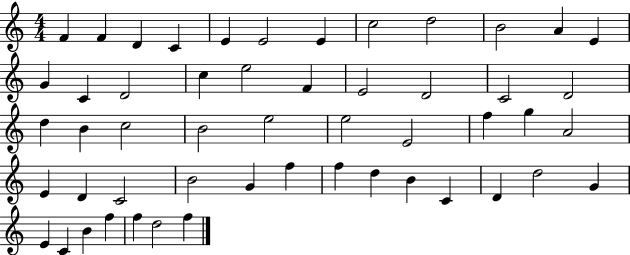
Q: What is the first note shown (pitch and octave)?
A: F4